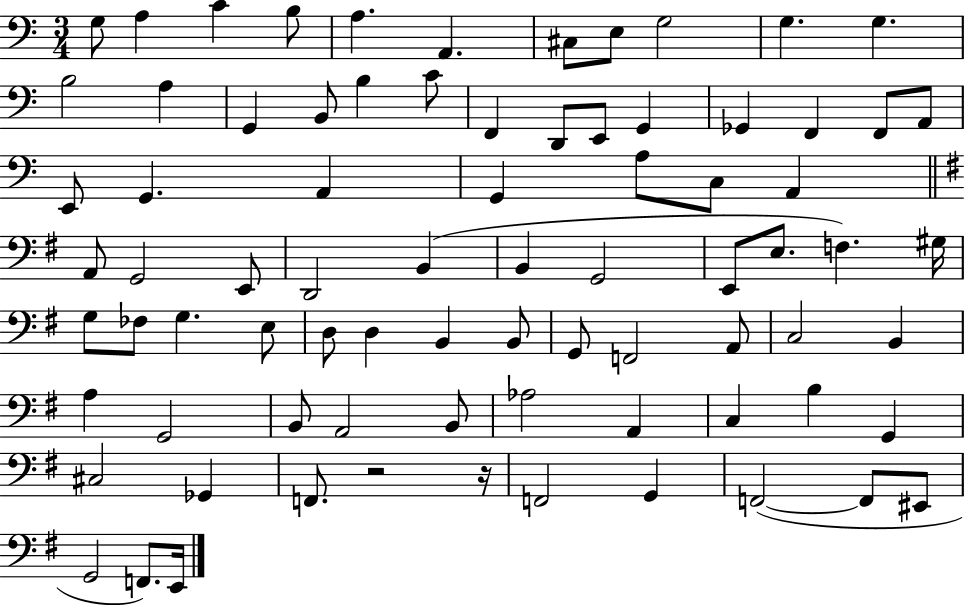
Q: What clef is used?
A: bass